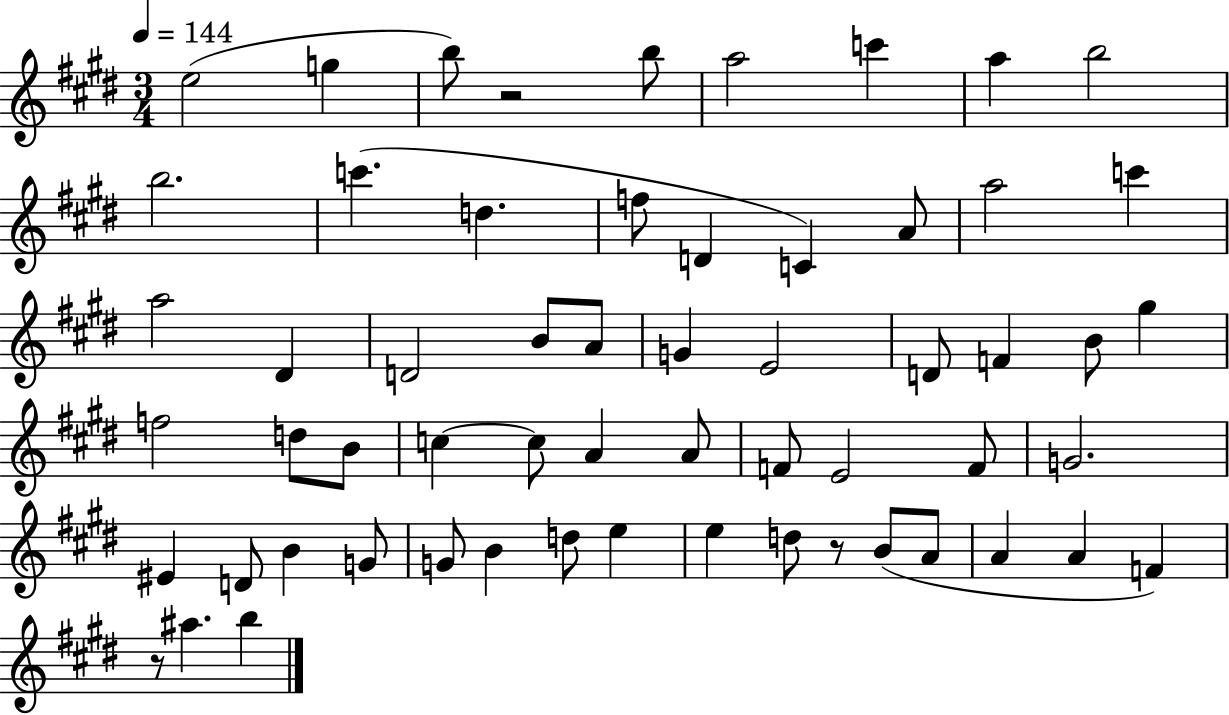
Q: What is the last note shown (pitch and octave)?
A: B5